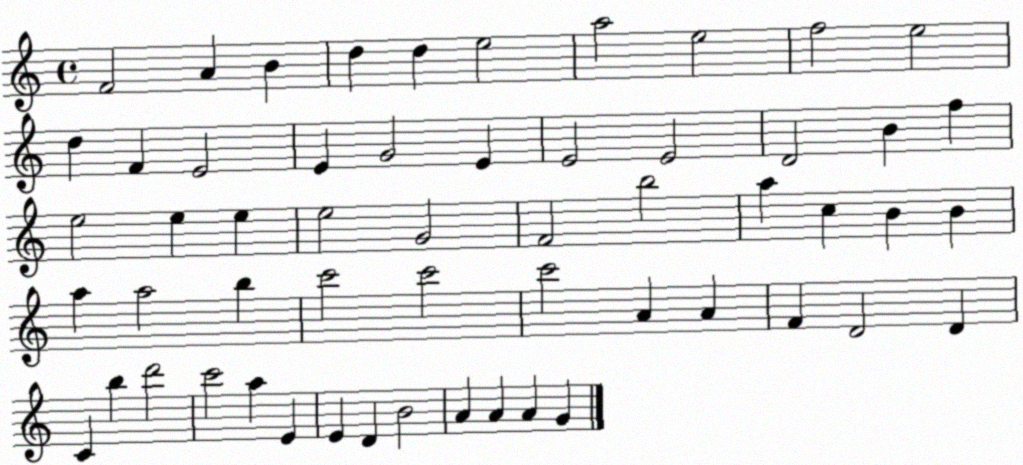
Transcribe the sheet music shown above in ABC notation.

X:1
T:
M:C
L:1/8
K:C
F4 A2 B2 | d2 d2 e4 | a4 e4 | f4 e4 |
d2 F2 E4 | E2 G4 E2 | E4 E4 | D4 B2 f2 |
e4 e2 e2 | e4 G4 | F4 b4 | a2 c2 B2 B2 |
a2 a4 b2 | c'4 c'4 | c'4 A2 A2 | F2 D4 D2 |
C2 b2 d'4 | c'4 a2 E2 | E2 D2 B4 | A2 A2 A2 G2 |]